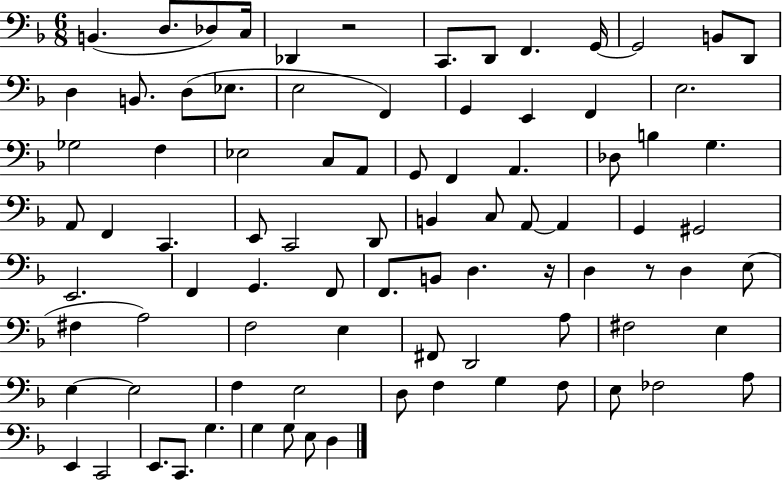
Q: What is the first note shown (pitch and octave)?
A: B2